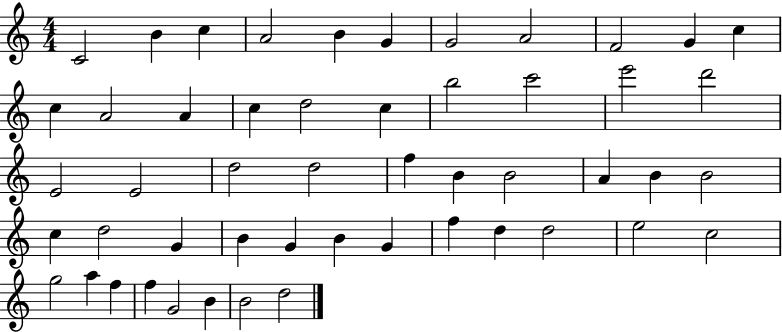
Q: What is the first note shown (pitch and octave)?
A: C4